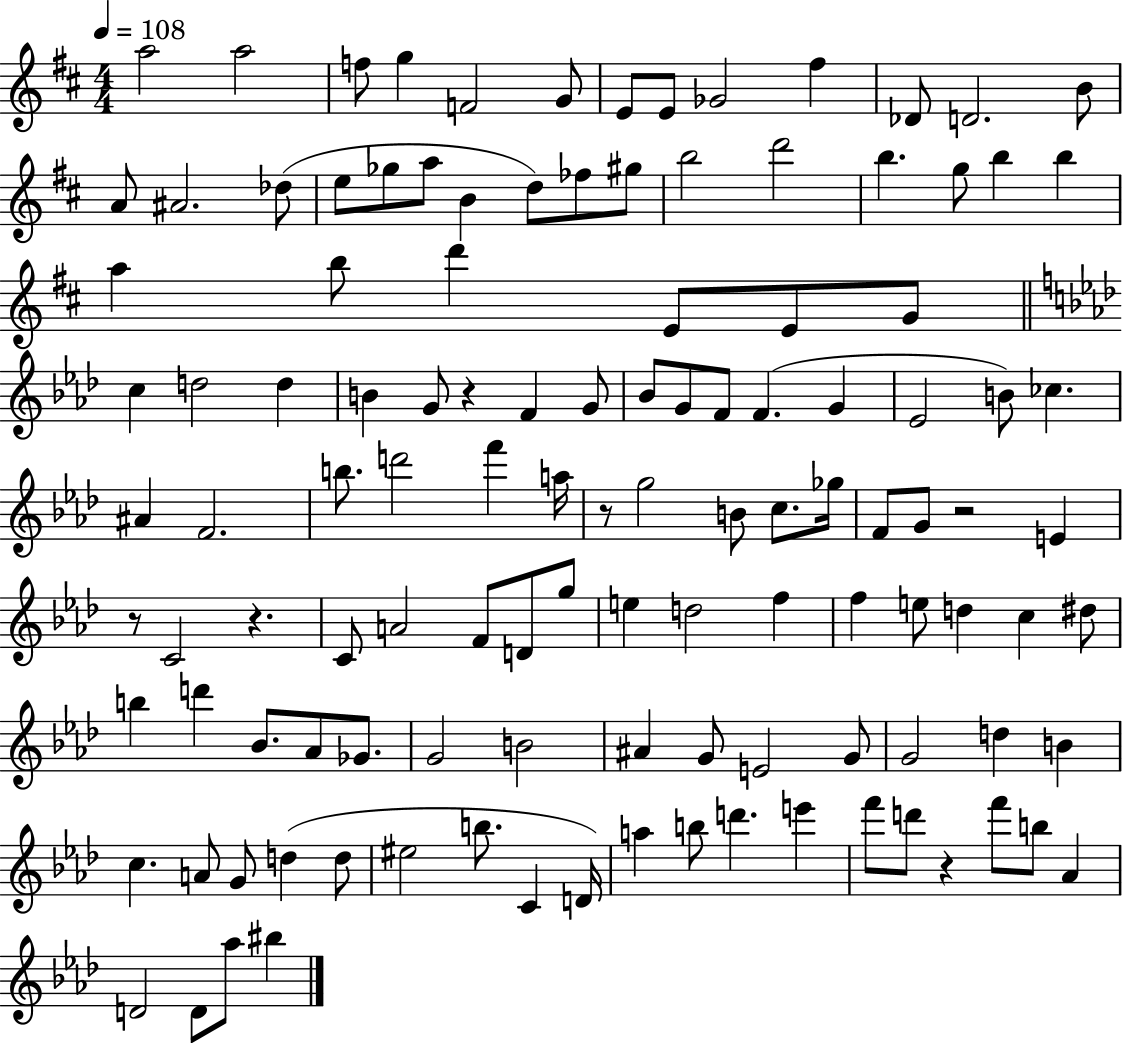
X:1
T:
M:4/4
L:1/8
Q:1/4=108
K:D
a4 a4 | =f g2 =F4 G | E E _G4 f2 | _D =D6 B |
A ^A6 (_d | e _g a B2 d) _f ^g | b4 d'4 | b3 g b2 b2 |
a2 b d'2 E E G ||
K:Ab
c2 =d4 =d2 | =B2 G z2 F2 G | B G F (F3 G2 | E4 =B) _c3 |
^A2 F6 | =b3/2 =d'4 f'2 =a/2 | z g4 =B c3/2 _g/2 | F G z4 =E2 |
z C4 z3 | C =A4 F =D g | =e2 =d4 f2 | f2 =e =d2 c2 ^d |
=b2 =d'2 _B3/2 A _G3/2 | G4 =B4 | ^A2 G =E4 G | G4 =d2 =B2 |
c3 =A G (=d2 =d | ^e4 =b3/2 C2 =D/2) | =a2 =b =d'3 =e'2 | f' =d' z2 f' =b A2 |
=D4 =D a ^b2 |]